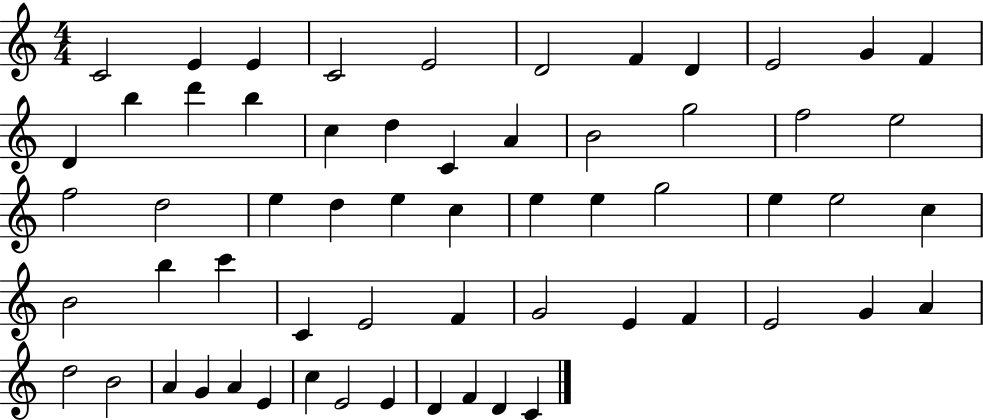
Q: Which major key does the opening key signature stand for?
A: C major